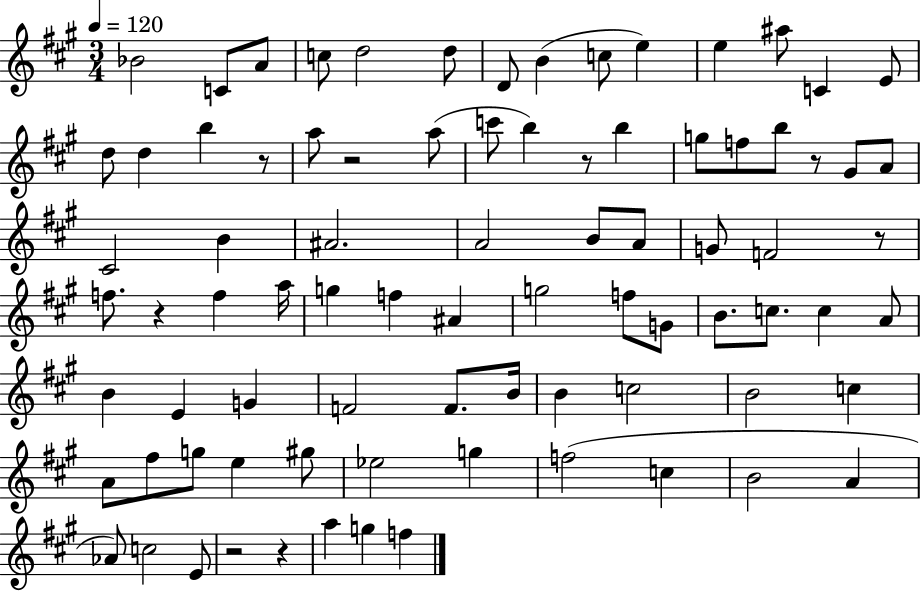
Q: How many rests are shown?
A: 8